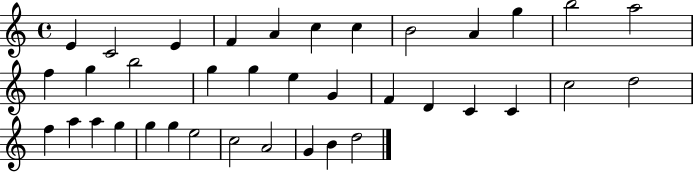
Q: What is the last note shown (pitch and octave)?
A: D5